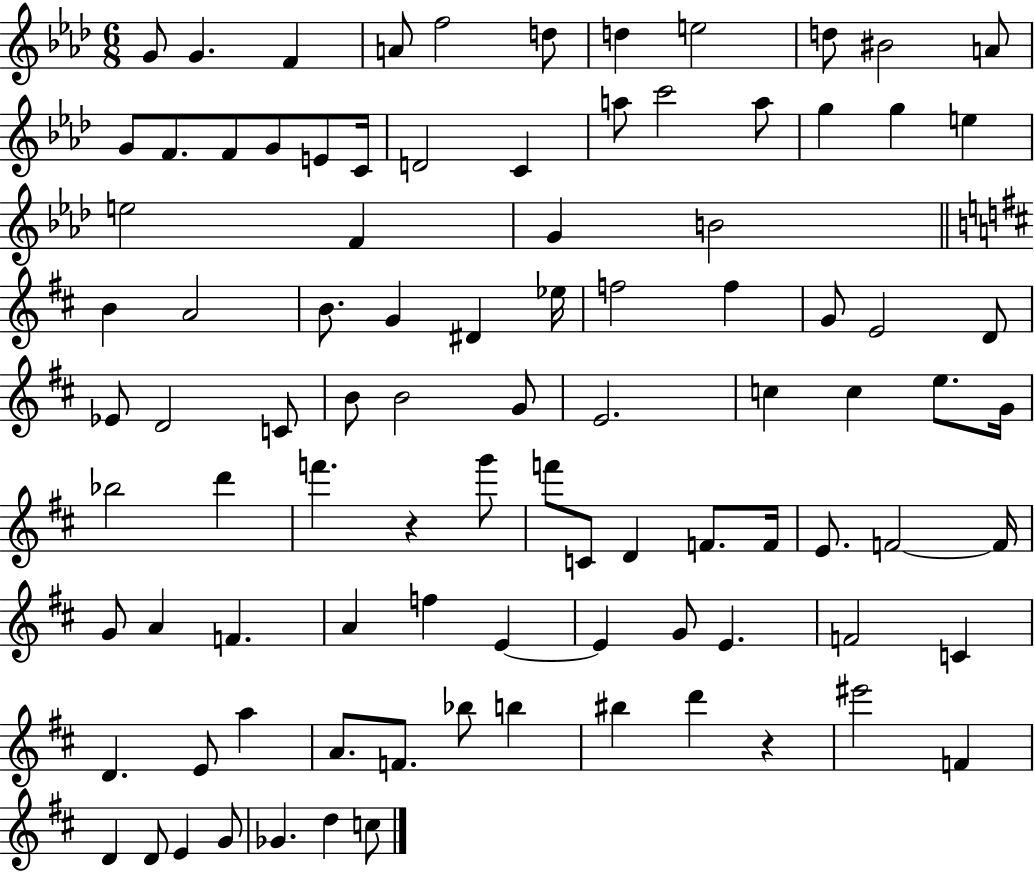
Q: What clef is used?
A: treble